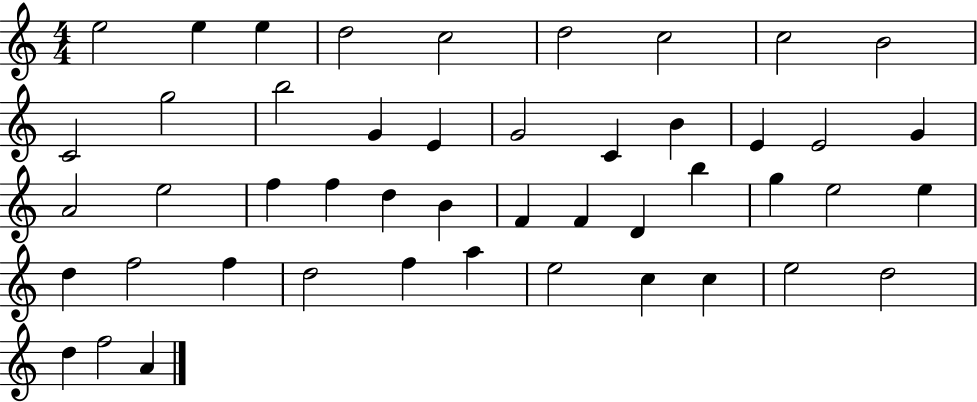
X:1
T:
M:4/4
L:1/8
K:C
e4 e2 e2 | d4 c4 | d4 c4 | c4 B4 |
C4 g4 | b4 G2 E2 | G4 C2 B2 | E2 E4 G2 |
A4 e4 | f2 f2 d2 B2 | F2 F2 D2 b2 | g2 e4 e2 |
d2 f4 f2 | d4 f2 a2 | e4 c2 c2 | e4 d4 |
d2 f4 A2 |]